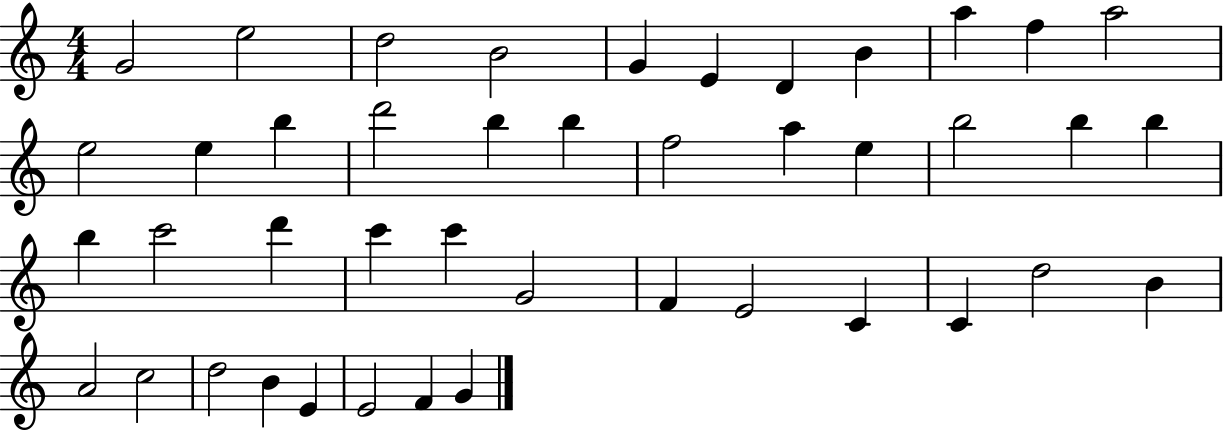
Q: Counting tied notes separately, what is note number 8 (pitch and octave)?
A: B4